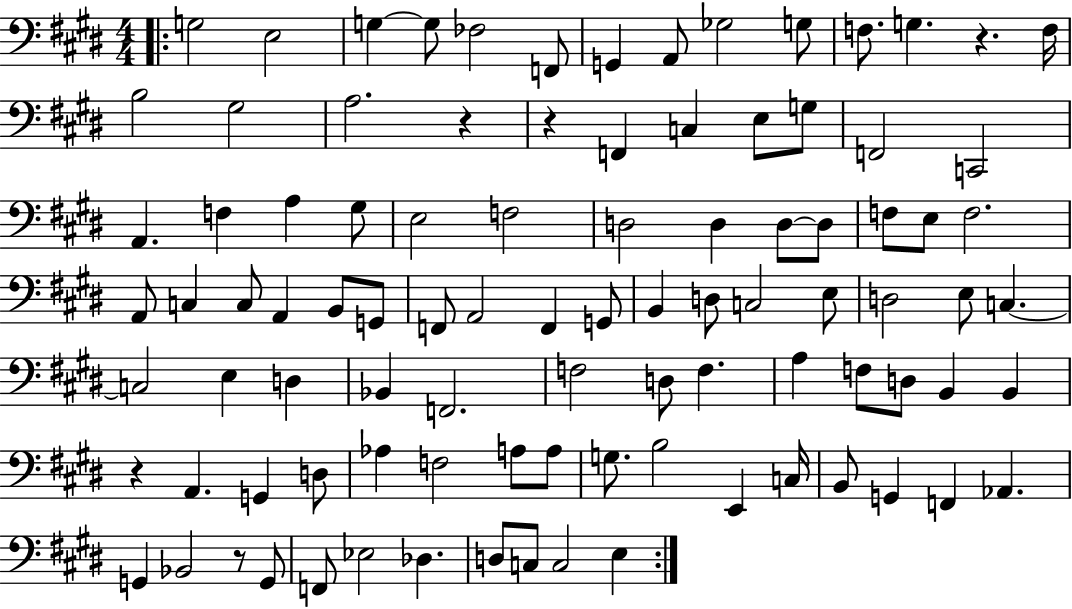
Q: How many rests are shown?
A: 5